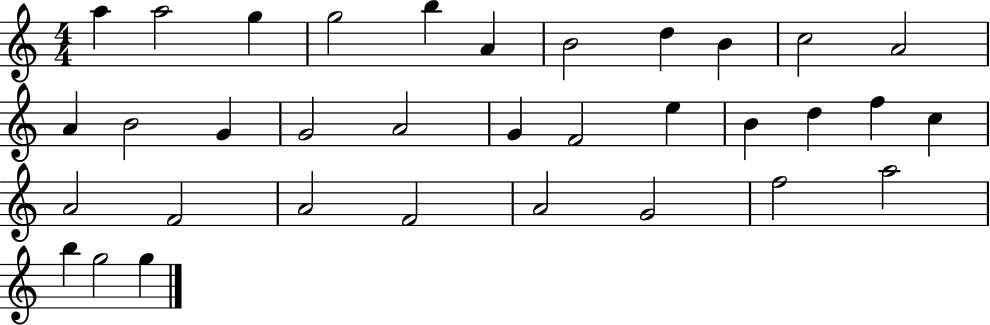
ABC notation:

X:1
T:
M:4/4
L:1/8
K:C
a2 a4 g2 | g4 b2 A2 | B4 d2 B2 | c4 A4 |
A2 B4 G2 | G4 A4 | G2 F4 e2 | B2 d2 f2 c2 |
A4 F4 | A4 F4 | A4 G4 | f4 a4 |
b2 g4 g2 |]